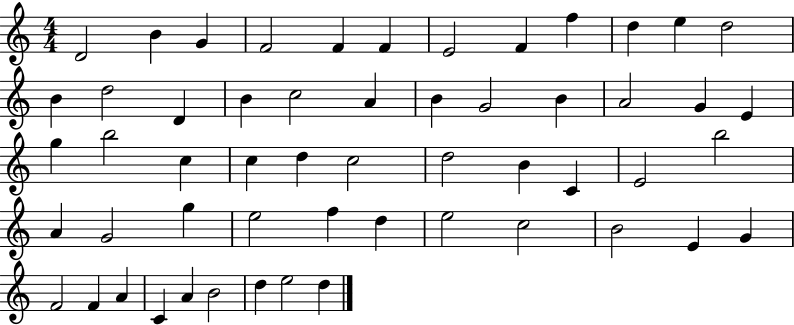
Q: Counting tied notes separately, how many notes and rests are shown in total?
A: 55